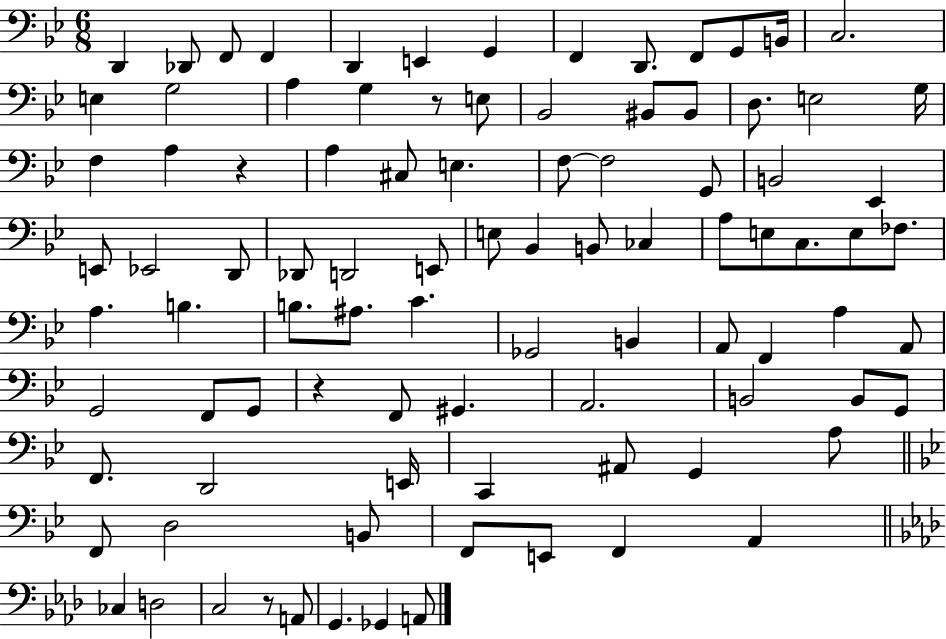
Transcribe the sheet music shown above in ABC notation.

X:1
T:
M:6/8
L:1/8
K:Bb clef=bass
D,,2 _D,, F,, F,,2 | D,,2 =E,,2 G,,2 | F,,2 D,,3/2 F,, G,, =B,,/2 | C,6 |
=E,2 G,4 | A,2 G,2 z =E, | B,,4 ^B,, ^B,, | D,3/2 =E,4 G,/2 |
F,2 A,2 z2 | A,2 ^C, =E,3 | F,- F,4 G,, | =B,,4 E,,2 |
=E,, _E,,4 D,, | _D,, =D,,4 =E,, | =E, B,,2 =B,, _C,2 | A, =E, C,3/2 =E, _F,3/2 |
A,3 =B,3 | =B,3/2 ^A,3/2 C3 | _G,,4 =B,,2 | A,, F,,2 A,2 A,, |
G,,4 F,, G,, | z2 F,, ^G,,3 | A,,6 | =B,,4 =B,, G,, |
F,,3/2 D,,4 =E,,/2 | C,,2 ^A,, G,,2 =A, ||
K:Gm clef=bass
F,, D,4 =B,, | F,, =E,, F,,2 A,,2 ||
K:Fm clef=bass
_C,2 =D,4 | C,4 z =A,, | G,,3 _G,,2 =A,, |]